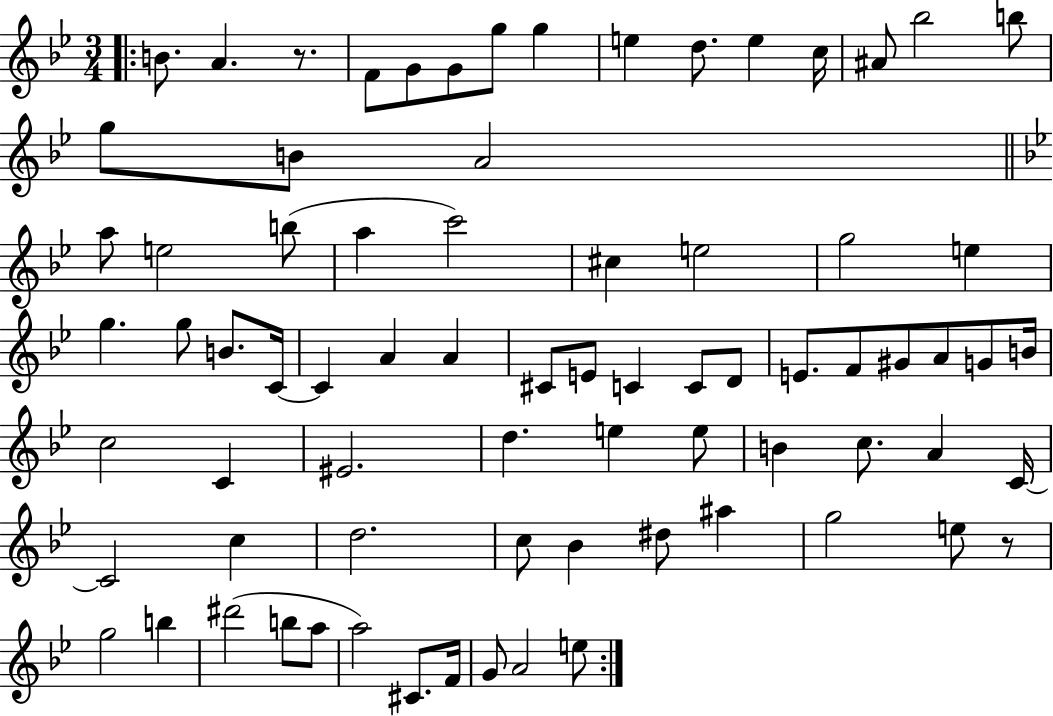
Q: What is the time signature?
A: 3/4